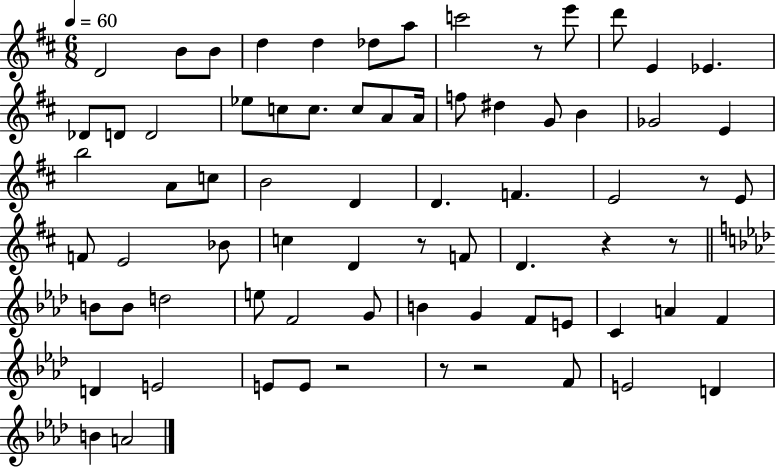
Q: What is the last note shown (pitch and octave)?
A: A4